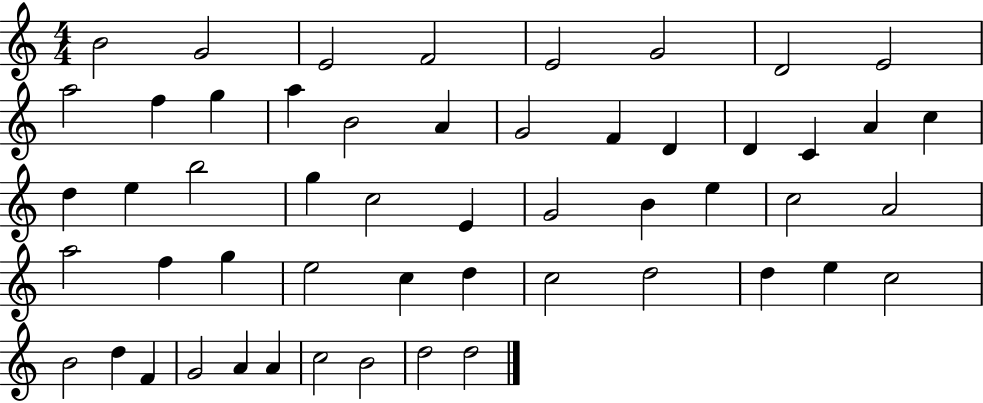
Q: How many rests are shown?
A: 0